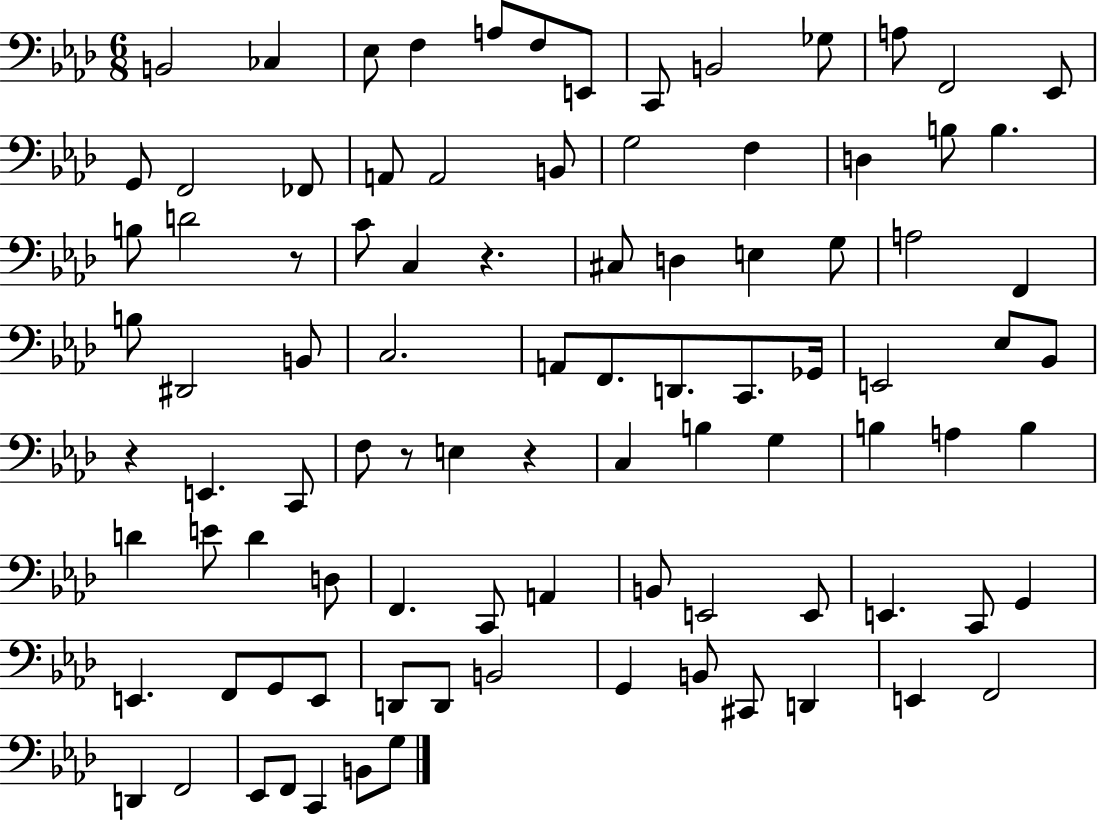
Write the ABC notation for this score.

X:1
T:
M:6/8
L:1/8
K:Ab clef=bass
=B,,4 _C,2 | E, F,2 =A, F, =E,, | C,, =B,,4 _G, | =A, F,,4 E,, |
G,, F,,4 _F,, | =A,, =A,,4 =B,, | G,4 F,2 | =D,2 =B, =B,3 |
=B, =D4 z | C C,2 z3 | ^C, =D,2 =E,2 G, | =A,4 F,,2 |
=B, ^D,,4 =B,, | C,6 | =A,, F,,3/2 =D,,3/2 C,,3/2 _G,,/2 | =E,,4 _E, B,, |
z2 =E,,3 C,, | F, z =E,2 z2 | C,2 =B,2 G,2 | =B,2 =A,2 =B,2 |
=D2 =E =D2 =D, | F,,3 C,, =A,,2 | =B,, =E,,4 =E,, | =E,,3 C,, G,,2 |
=E,,3 F,, G,, =E,, | =D,, =D,, =B,,4 | G,,2 =B,, ^C,, =D,,2 | =E,,2 F,,4 |
=D,,2 F,,4 | E,, F,, C,,2 =B,, G, |]